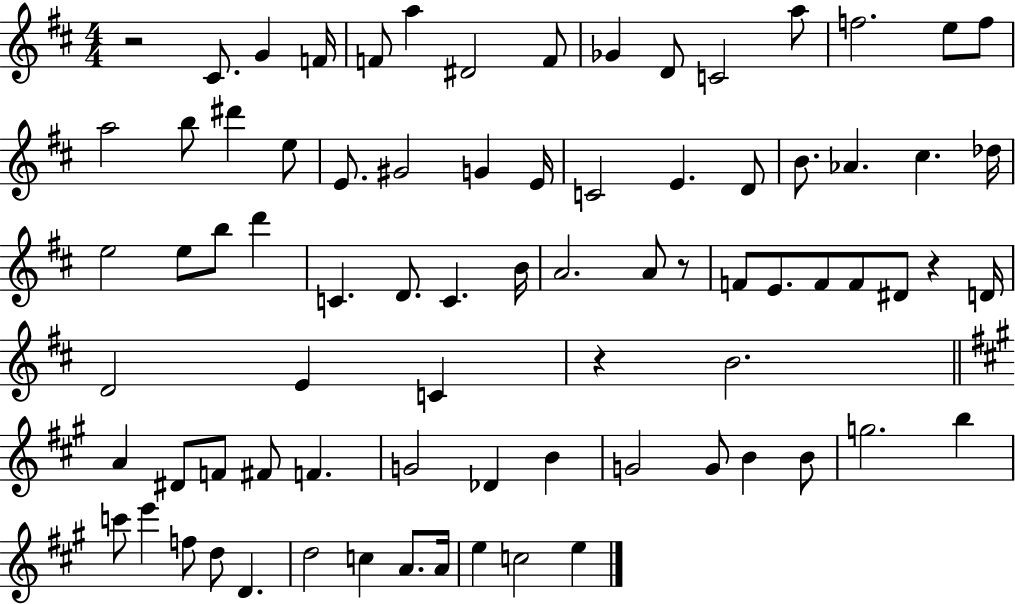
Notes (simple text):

R/h C#4/e. G4/q F4/s F4/e A5/q D#4/h F4/e Gb4/q D4/e C4/h A5/e F5/h. E5/e F5/e A5/h B5/e D#6/q E5/e E4/e. G#4/h G4/q E4/s C4/h E4/q. D4/e B4/e. Ab4/q. C#5/q. Db5/s E5/h E5/e B5/e D6/q C4/q. D4/e. C4/q. B4/s A4/h. A4/e R/e F4/e E4/e. F4/e F4/e D#4/e R/q D4/s D4/h E4/q C4/q R/q B4/h. A4/q D#4/e F4/e F#4/e F4/q. G4/h Db4/q B4/q G4/h G4/e B4/q B4/e G5/h. B5/q C6/e E6/q F5/e D5/e D4/q. D5/h C5/q A4/e. A4/s E5/q C5/h E5/q